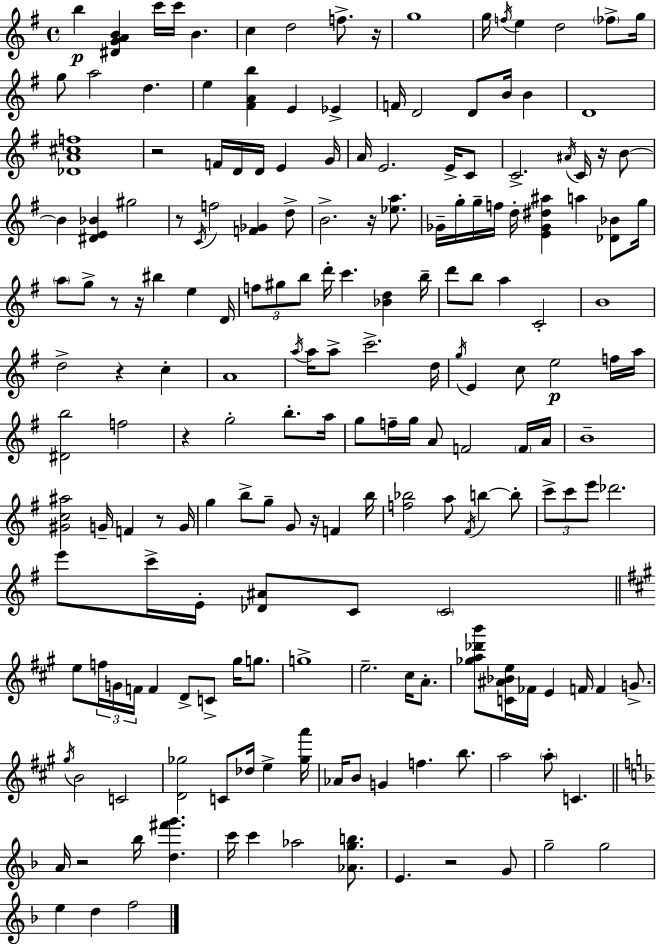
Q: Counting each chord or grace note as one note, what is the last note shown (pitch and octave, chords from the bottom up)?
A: F5